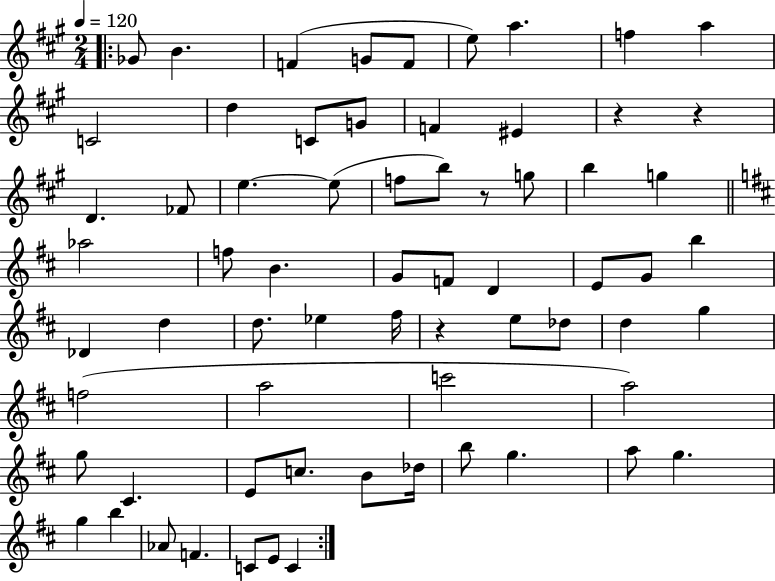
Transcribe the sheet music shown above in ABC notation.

X:1
T:
M:2/4
L:1/8
Q:1/4=120
K:A
|: _G B3 | (=F2 =G =F | e) a3 | =f2 a2 |
=C4 | d2 =C =G | =F2 ^E2 | z2 z2 |
D3 _F | e3- (e | =f b) z =g | b2 =g2 ||
K:D
_a4 | =f B3 | G =F D2 | E G b2 |
_D2 =d2 | d3/2 _e2 f/2 | z2 e _d | d2 g2 |
(=f4 | a4 | =c'4 | a4) |
g C3 | E =c3/2 B _d/2 | b g3 | a g3 |
g2 b2 | _A =F3 | =C E =C2 :|